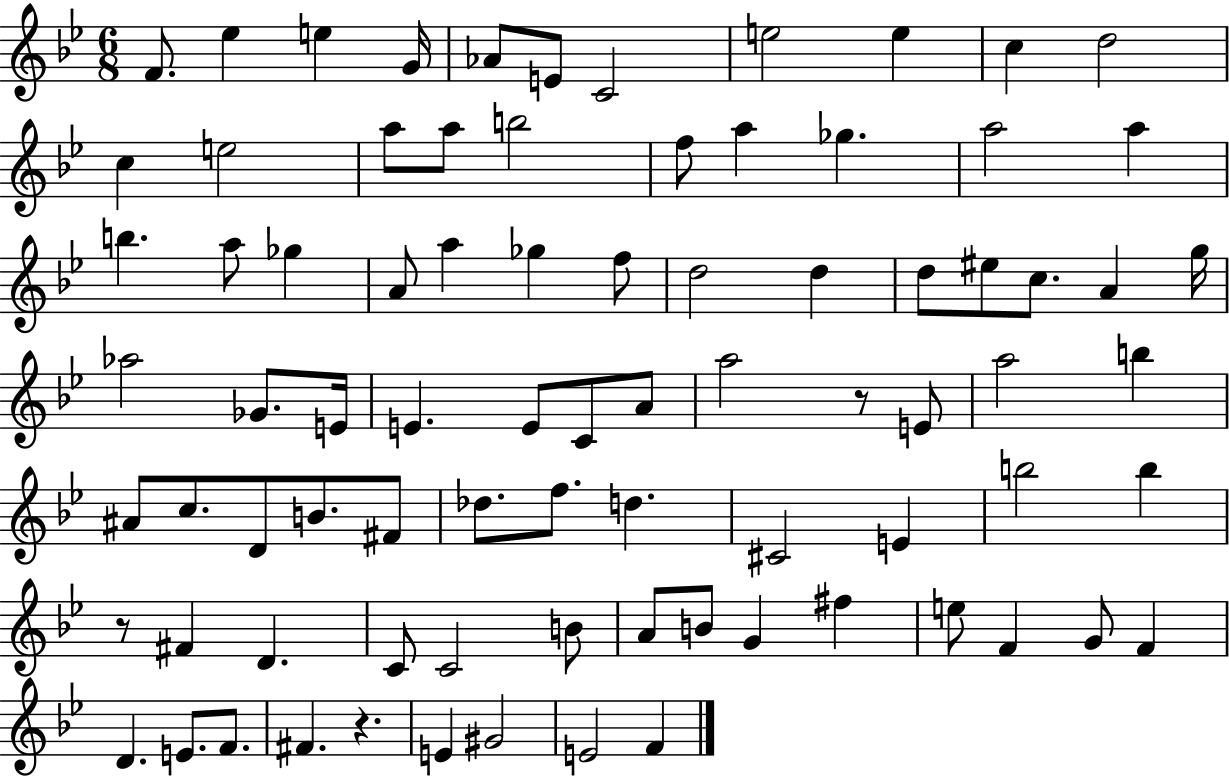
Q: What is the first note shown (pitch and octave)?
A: F4